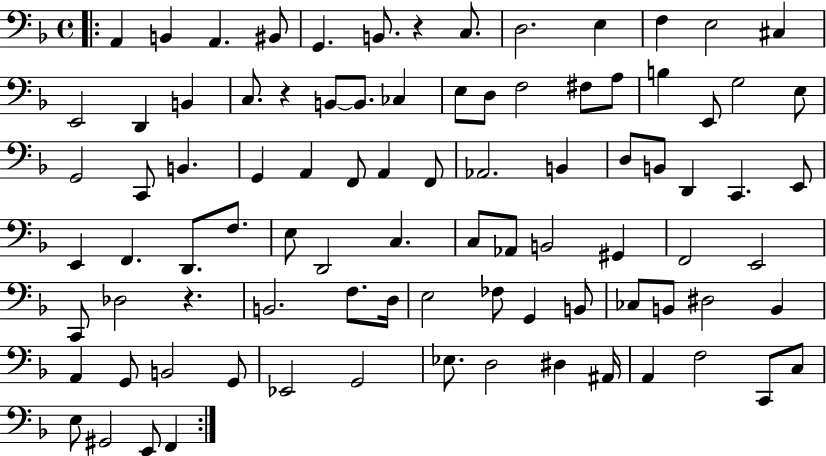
A2/q B2/q A2/q. B#2/e G2/q. B2/e. R/q C3/e. D3/h. E3/q F3/q E3/h C#3/q E2/h D2/q B2/q C3/e. R/q B2/e B2/e. Cb3/q E3/e D3/e F3/h F#3/e A3/e B3/q E2/e G3/h E3/e G2/h C2/e B2/q. G2/q A2/q F2/e A2/q F2/e Ab2/h. B2/q D3/e B2/e D2/q C2/q. E2/e E2/q F2/q. D2/e. F3/e. E3/e D2/h C3/q. C3/e Ab2/e B2/h G#2/q F2/h E2/h C2/e Db3/h R/q. B2/h. F3/e. D3/s E3/h Fb3/e G2/q B2/e Cb3/e B2/e D#3/h B2/q A2/q G2/e B2/h G2/e Eb2/h G2/h Eb3/e. D3/h D#3/q A#2/s A2/q F3/h C2/e C3/e E3/e G#2/h E2/e F2/q